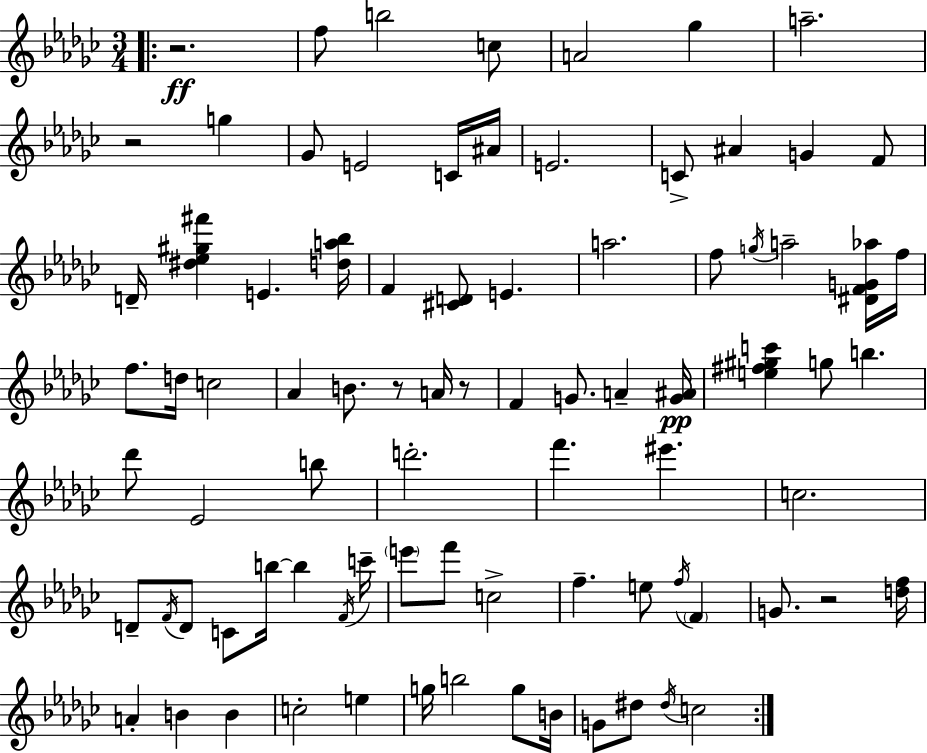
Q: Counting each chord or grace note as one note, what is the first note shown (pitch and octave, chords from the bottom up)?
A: F5